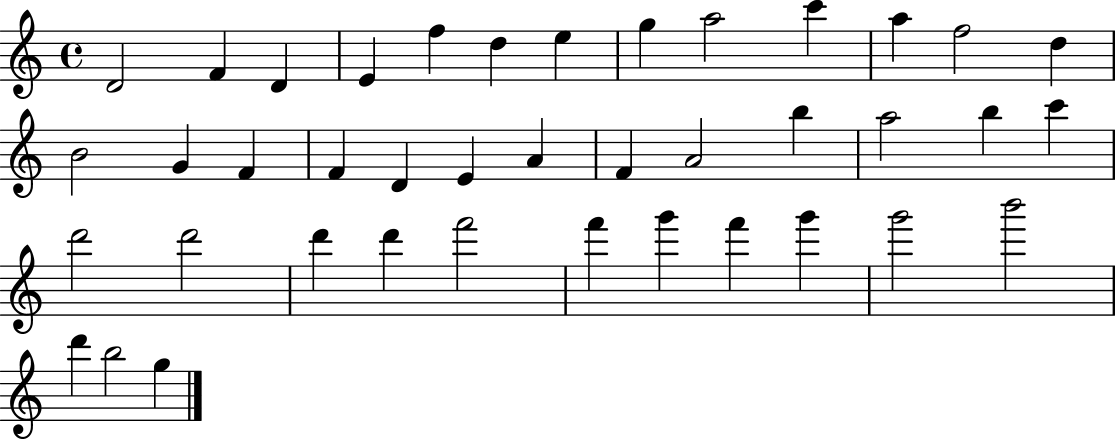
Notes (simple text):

D4/h F4/q D4/q E4/q F5/q D5/q E5/q G5/q A5/h C6/q A5/q F5/h D5/q B4/h G4/q F4/q F4/q D4/q E4/q A4/q F4/q A4/h B5/q A5/h B5/q C6/q D6/h D6/h D6/q D6/q F6/h F6/q G6/q F6/q G6/q G6/h B6/h D6/q B5/h G5/q